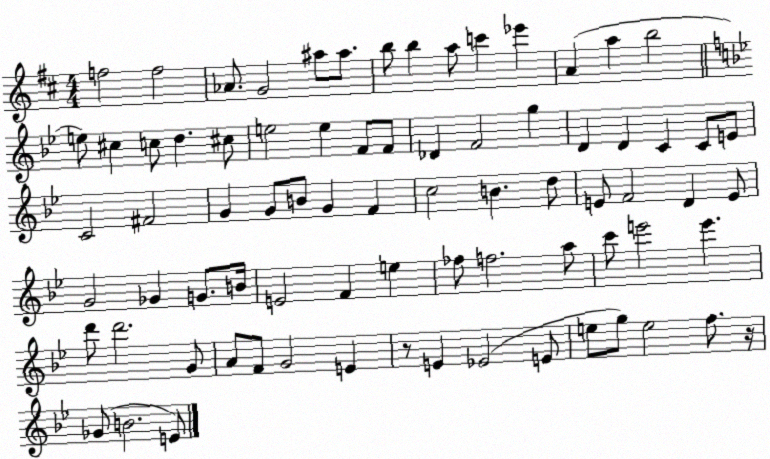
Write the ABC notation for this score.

X:1
T:
M:4/4
L:1/8
K:D
=f4 =f4 | _A3/2 G4 ^a ^a3/2 | b b2 a =c'2 _e'2 | (A2 a2 b4 ||
K:Bb
=e) ^c2 =c d3 ^c | =e4 =e2 F F | _D2 F4 g2 | D2 D2 C2 C =E |
C4 ^F4 | G2 G =B G2 F2 | c4 =B3 d | =E F4 D2 =E |
G4 _G2 =G3/2 =B/2 | =E4 F2 =e2 | _f =f6 a | c' =e'4 =e'3 |
d' d'6 G | A F G4 =E2 | z =E2 (_E4 =E | =e g) =e4 f3/2 z/2 |
(_G =B6 =E) |]